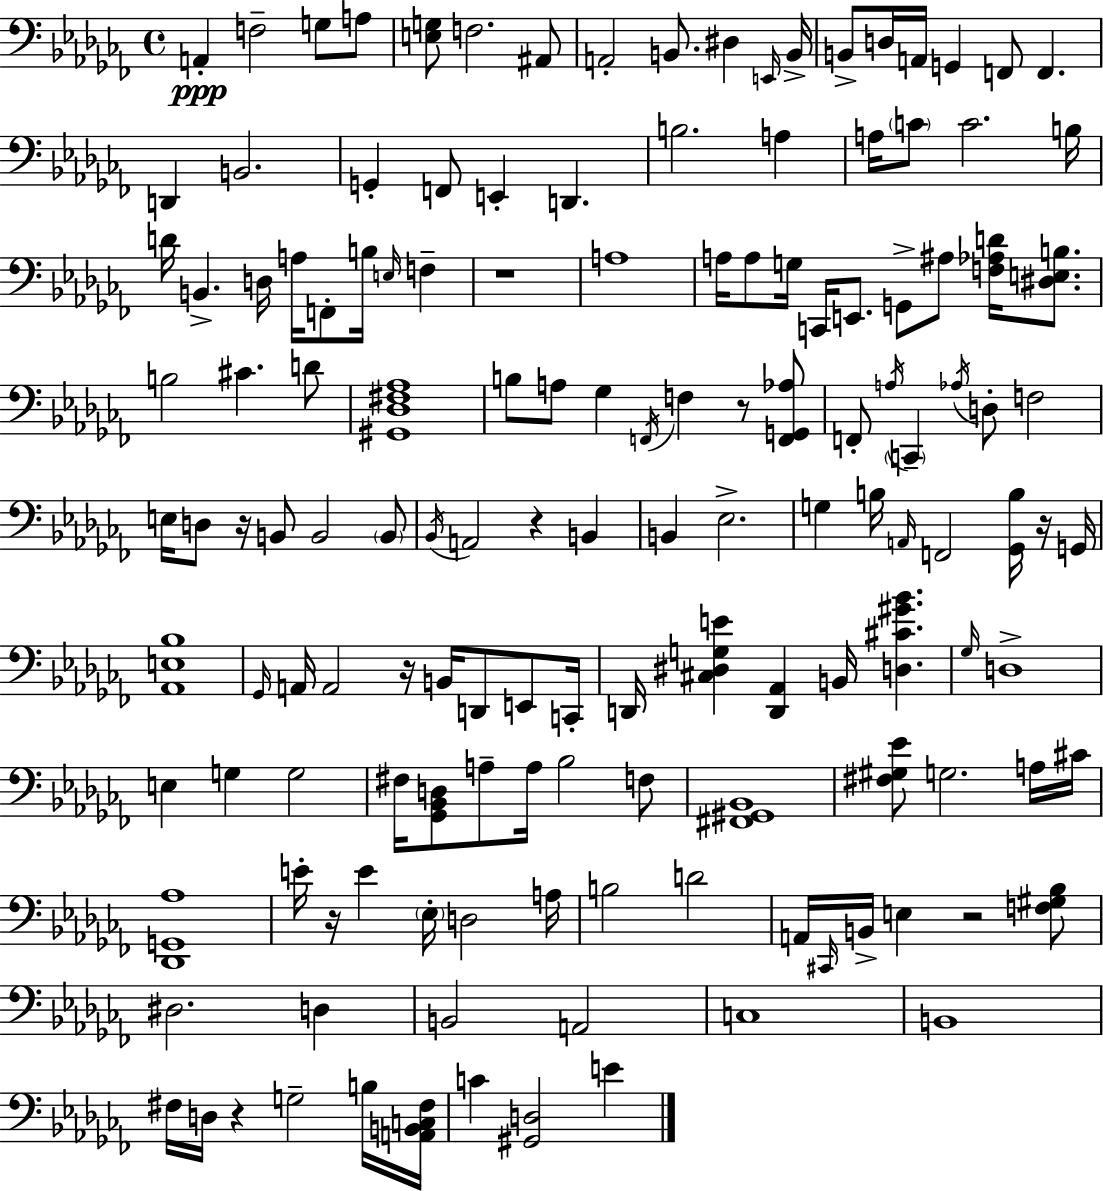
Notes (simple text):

A2/q F3/h G3/e A3/e [E3,G3]/e F3/h. A#2/e A2/h B2/e. D#3/q {E2/s} B2/s B2/e D3/s A2/s G2/q F2/e F2/q. D2/q B2/h. G2/q F2/e E2/q D2/q. B3/h. A3/q A3/s C4/e C4/h. B3/s D4/s B2/q. D3/s A3/s F2/e B3/s {E3/s} F3/q R/w A3/w A3/s A3/e G3/s C2/s E2/e. G2/e A#3/e [F3,Ab3,D4]/s [D#3,E3,B3]/e. B3/h C#4/q. D4/e [G#2,Db3,F#3,Ab3]/w B3/e A3/e Gb3/q {F2/s} F3/q R/e [F2,G2,Ab3]/e F2/e {A3/s} C2/q {Ab3/s} D3/e F3/h E3/s D3/e R/s B2/e B2/h B2/e {Bb2/s} A2/h R/q B2/q B2/q Eb3/h. G3/q B3/s {A2/s} F2/h [Gb2,B3]/s R/s G2/s [Ab2,E3,Bb3]/w {Gb2/s} A2/s A2/h R/s B2/s D2/e E2/e C2/s D2/s [C#3,D#3,G3,E4]/q [D2,Ab2]/q B2/s [D3,C#4,G#4,Bb4]/q. {Gb3/s} D3/w E3/q G3/q G3/h F#3/s [Gb2,Bb2,D3]/e A3/e A3/s Bb3/h F3/e [F#2,G#2,Bb2]/w [F#3,G#3,Eb4]/e G3/h. A3/s C#4/s [Db2,G2,Ab3]/w E4/s R/s E4/q Eb3/s D3/h A3/s B3/h D4/h A2/s {C#2/s} B2/s E3/q R/h [F3,G#3,Bb3]/e D#3/h. D3/q B2/h A2/h C3/w B2/w F#3/s D3/s R/q G3/h B3/s [A2,B2,C3,F#3]/s C4/q [G#2,D3]/h E4/q